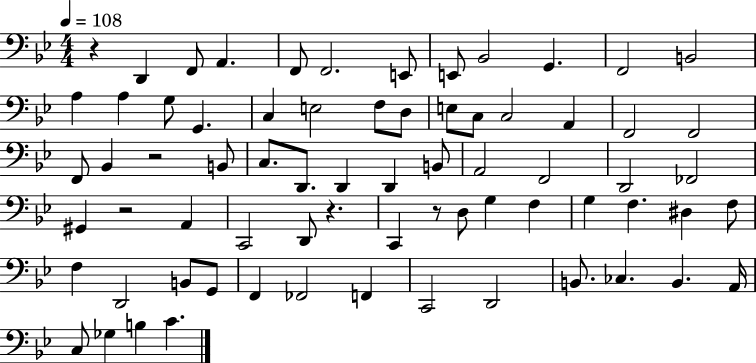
R/q D2/q F2/e A2/q. F2/e F2/h. E2/e E2/e Bb2/h G2/q. F2/h B2/h A3/q A3/q G3/e G2/q. C3/q E3/h F3/e D3/e E3/e C3/e C3/h A2/q F2/h F2/h F2/e Bb2/q R/h B2/e C3/e. D2/e. D2/q D2/q B2/e A2/h F2/h D2/h Fb2/h G#2/q R/h A2/q C2/h D2/e R/q. C2/q R/e D3/e G3/q F3/q G3/q F3/q. D#3/q F3/e F3/q D2/h B2/e G2/e F2/q Fb2/h F2/q C2/h D2/h B2/e. Cb3/q. B2/q. A2/s C3/e Gb3/q B3/q C4/q.